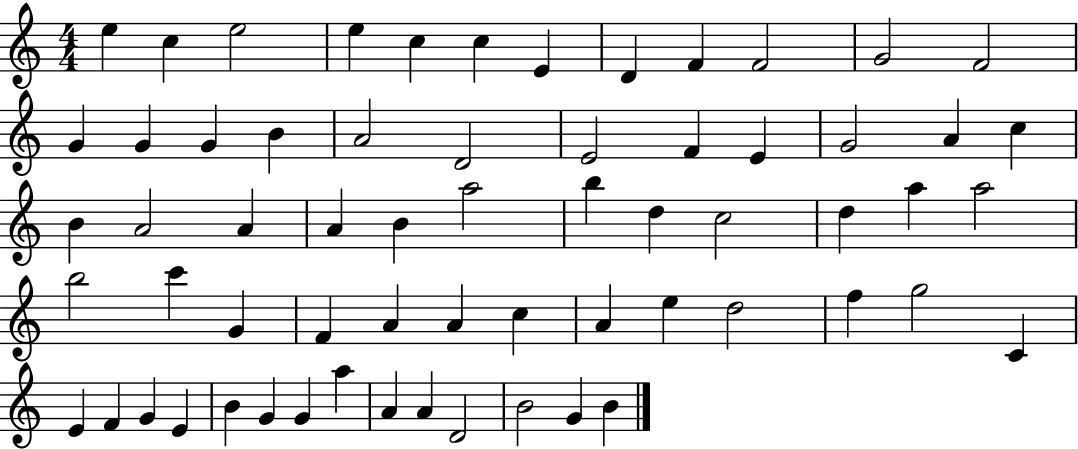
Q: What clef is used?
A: treble